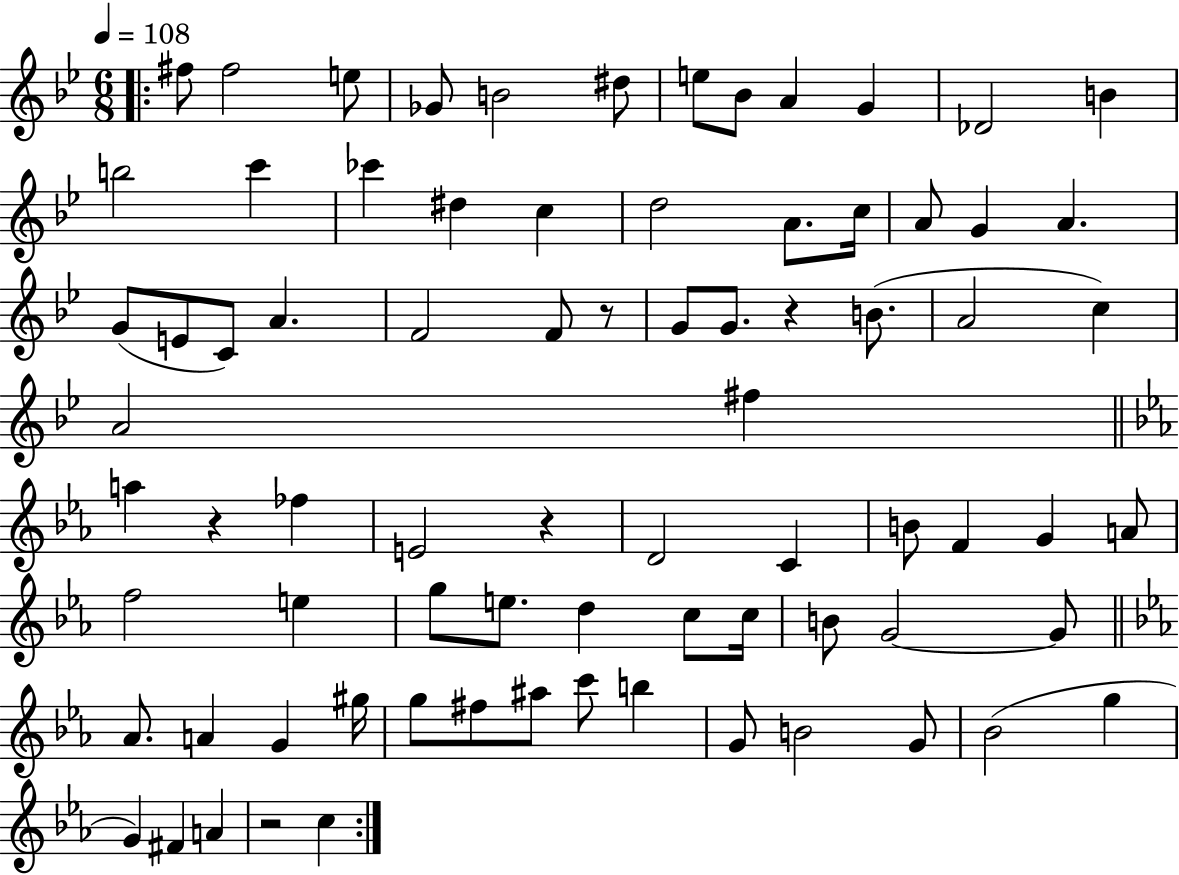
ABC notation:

X:1
T:
M:6/8
L:1/8
Q:1/4=108
K:Bb
|: ^f ^f4 =e | _G =B4 ^d | =e B A2 G2 | _D4 =B2 |
=b4 c'2 | _c'2 ^d2 =c2 | d4 A3/2 c/2 | A G2 A3 |
(G =E C) A3 | F4 F z | G G3/2 z2 (=B3/2 | A4 c2) |
A4 ^f2 ||
K:Cm
=a2 z2 _f2 | =E4 z2 | D4 C2 | =B F2 G2 =A |
f4 =e2 | g =e3/2 d2 c c/2 | =B G4- G ||
K:Cm
A3/2 =A2 G2 ^g/2 | g ^f ^a c' =b2 | G =B4 G | (B4 g2 |
G2) ^F2 =A2 | z4 c2 :|